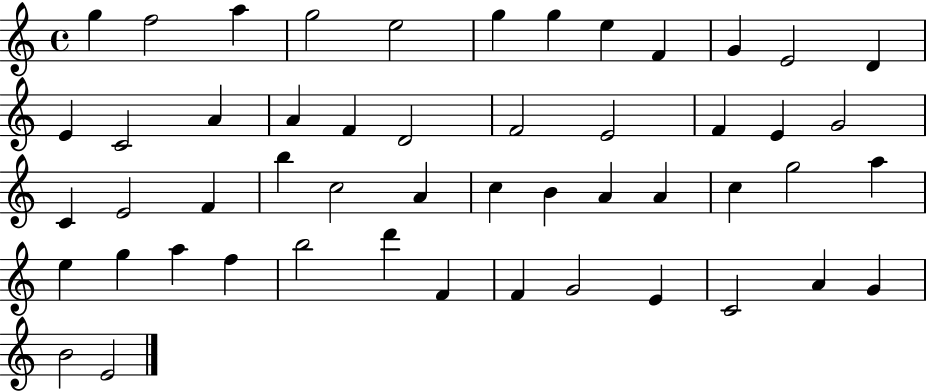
X:1
T:
M:C
L:1/8
K:C
g2 f4 a2 | g4 e4 | g2 g2 e2 F2 | G2 E4 D2 |
E2 C4 A2 | A2 F2 D4 | F4 E4 | F2 E2 G4 |
C2 E4 F2 | b2 c4 A2 | c2 B2 A2 A2 | c2 g4 a2 |
e2 g2 a2 f2 | b4 d'2 F2 | F2 G4 E2 | C4 A2 G2 |
B4 E4 |]